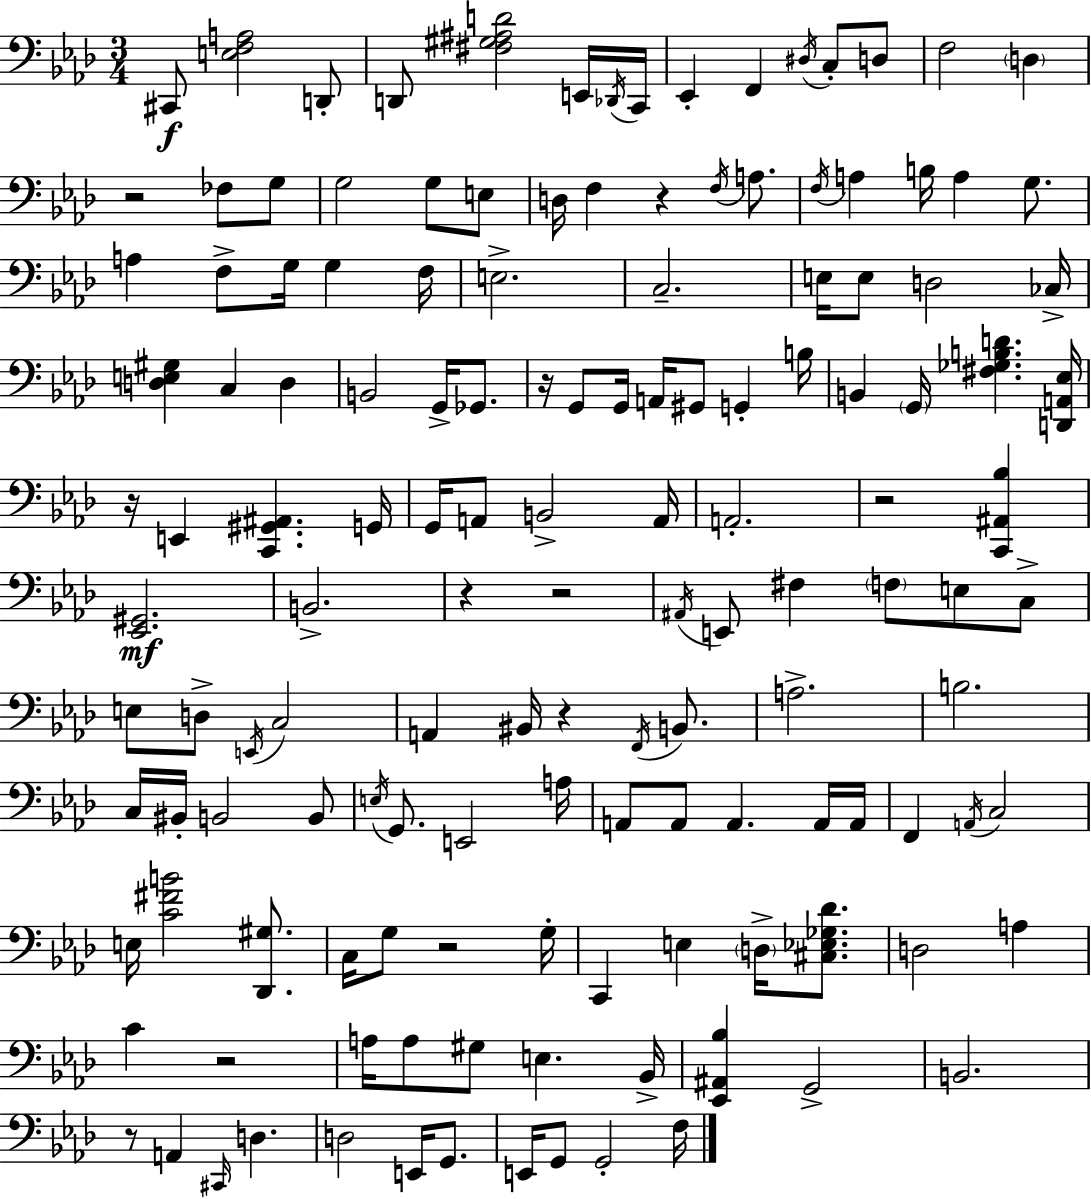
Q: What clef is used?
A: bass